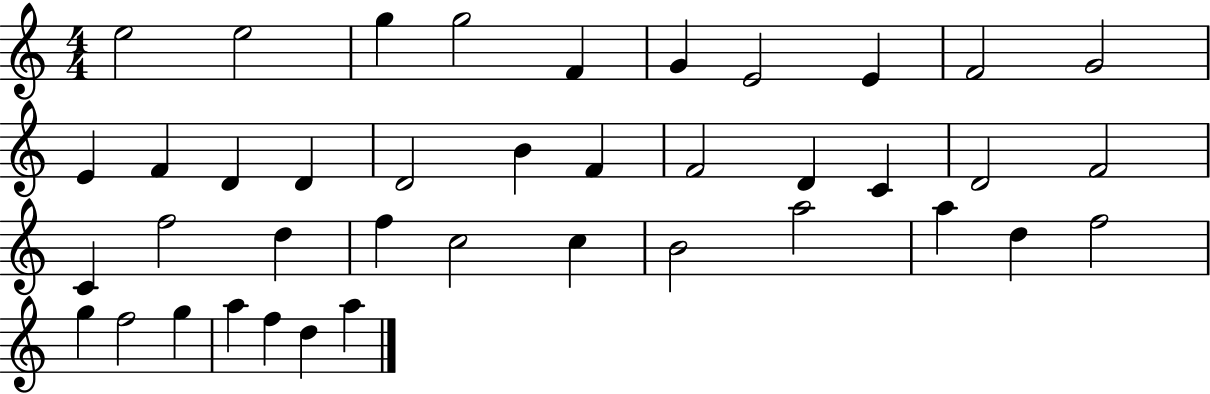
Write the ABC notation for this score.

X:1
T:
M:4/4
L:1/8
K:C
e4 e4 | g2 g4 F2 | G2 E4 E2 | F4 G4 |
E2 F2 D2 D2 | D4 B2 F2 | F4 D2 C2 | D4 F4 |
C2 f4 d2 | f2 c4 c2 | B4 a4 | a2 d2 f4 |
g2 f4 g2 | a2 f2 d2 a2 |]